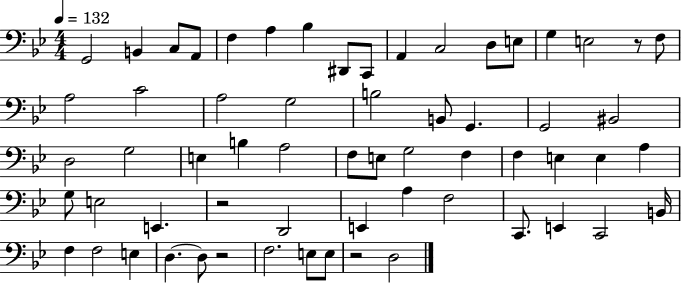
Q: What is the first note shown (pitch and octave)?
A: G2